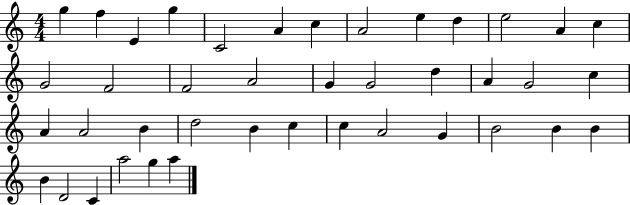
G5/q F5/q E4/q G5/q C4/h A4/q C5/q A4/h E5/q D5/q E5/h A4/q C5/q G4/h F4/h F4/h A4/h G4/q G4/h D5/q A4/q G4/h C5/q A4/q A4/h B4/q D5/h B4/q C5/q C5/q A4/h G4/q B4/h B4/q B4/q B4/q D4/h C4/q A5/h G5/q A5/q